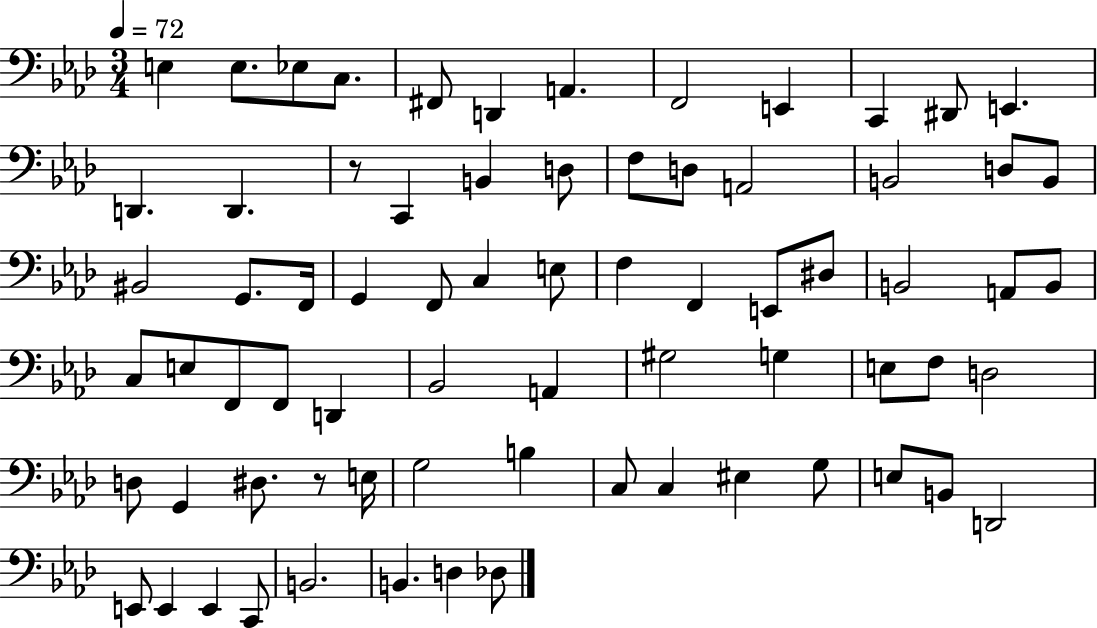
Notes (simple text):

E3/q E3/e. Eb3/e C3/e. F#2/e D2/q A2/q. F2/h E2/q C2/q D#2/e E2/q. D2/q. D2/q. R/e C2/q B2/q D3/e F3/e D3/e A2/h B2/h D3/e B2/e B#2/h G2/e. F2/s G2/q F2/e C3/q E3/e F3/q F2/q E2/e D#3/e B2/h A2/e B2/e C3/e E3/e F2/e F2/e D2/q Bb2/h A2/q G#3/h G3/q E3/e F3/e D3/h D3/e G2/q D#3/e. R/e E3/s G3/h B3/q C3/e C3/q E#3/q G3/e E3/e B2/e D2/h E2/e E2/q E2/q C2/e B2/h. B2/q. D3/q Db3/e